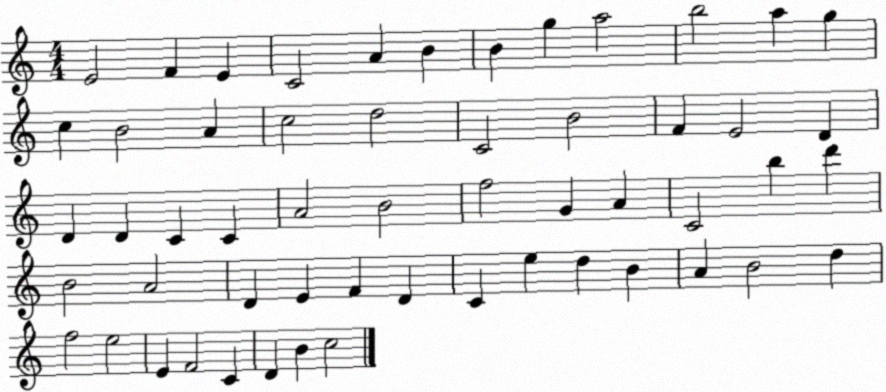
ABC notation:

X:1
T:
M:4/4
L:1/8
K:C
E4 F2 E2 | C4 A2 B2 | B2 g2 a4 | b4 a2 g2 |
c2 B4 A2 | c4 d4 | C4 B4 | F2 E4 D2 |
D2 D2 C2 C2 | A4 B4 | f4 G2 A2 | C4 b2 d'2 |
B4 A4 | D2 E2 F2 D2 | C2 e2 d2 B2 | A2 B4 d2 |
f4 e4 | E2 F4 C2 | D2 B2 c4 |]